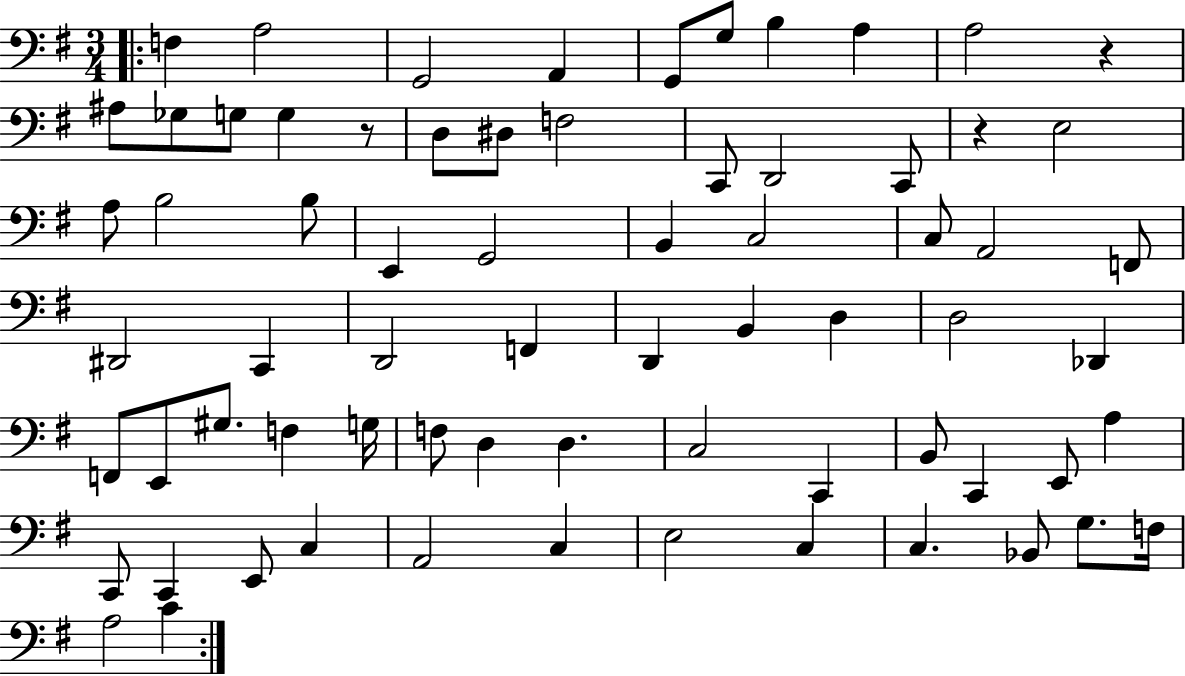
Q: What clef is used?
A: bass